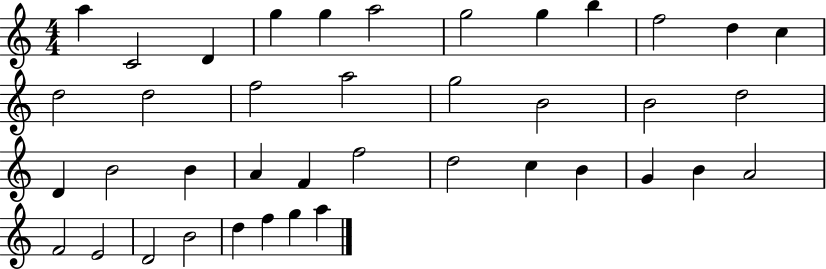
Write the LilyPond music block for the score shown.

{
  \clef treble
  \numericTimeSignature
  \time 4/4
  \key c \major
  a''4 c'2 d'4 | g''4 g''4 a''2 | g''2 g''4 b''4 | f''2 d''4 c''4 | \break d''2 d''2 | f''2 a''2 | g''2 b'2 | b'2 d''2 | \break d'4 b'2 b'4 | a'4 f'4 f''2 | d''2 c''4 b'4 | g'4 b'4 a'2 | \break f'2 e'2 | d'2 b'2 | d''4 f''4 g''4 a''4 | \bar "|."
}